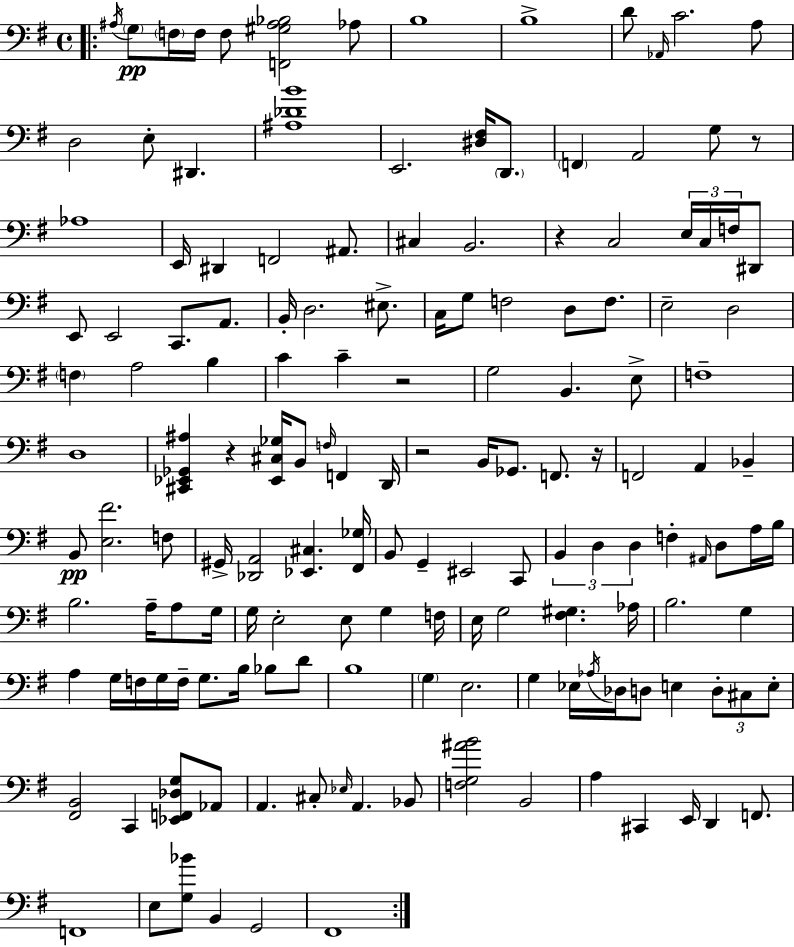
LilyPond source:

{
  \clef bass
  \time 4/4
  \defaultTimeSignature
  \key e \minor
  \repeat volta 2 { \bar ".|:" \acciaccatura { ais16 }\pp \parenthesize g8 \parenthesize f16 f16 f8 <f, gis ais bes>2 aes8 | b1 | b1-> | d'8 \grace { aes,16 } c'2. a8 | \break d2 e8-. dis,4. | <ais des' b'>1 | e,2. <dis fis>16 \parenthesize d,8. | \parenthesize f,4 a,2 g8 r8 | \break aes1 | e,16 dis,4 f,2 ais,8. | cis4 b,2. | r4 c2 \tuplet 3/2 { e16 c16 f16 } dis,8 | \break e,8 e,2 c,8. a,8. | b,16-. d2. eis8.-> | c16 g8 f2 d8 f8. | e2-- d2 | \break \parenthesize f4 a2 b4 | c'4 c'4-- r2 | g2 b,4. e8-> | f1-- | \break d1 | <cis, ees, ges, ais>4 r4 <ees, cis ges>16 b,8 \grace { f16 } f,4 d,16 | r2 b,16 ges,8. f,8. r16 | f,2 a,4 bes,4-- | \break b,8\pp <e fis'>2. f8 | gis,16-> <des, a,>2 <ees, cis>4. <fis, ges>16 | b,8 g,4-- eis,2 c,8 | \tuplet 3/2 { b,4 d4 d4 } f4-. \grace { ais,16 } d8 a16 b16 | \break b2. a16-- a8 g16 | g16 e2-. e8 g4 f16 | e16 g2 <fis gis>4. aes16 | b2. g4 | \break a4 g16 f16 g16 f16-- g8. b16 bes8 d'8 | b1 | \parenthesize g4 e2. | g4 ees16 \acciaccatura { aes16 } des16 d8 e4 \tuplet 3/2 { d8-. cis8 e8-. } | \break <fis, b,>2 c,4 <ees, f, des g>8 aes,8 | a,4. cis8-. \grace { ees16 } a,4. bes,8 | <f g ais' b'>2 b,2 | a4 cis,4 e,16 d,4 f,8. | \break f,1 | e8 <g bes'>8 b,4 g,2 | fis,1 | }
}